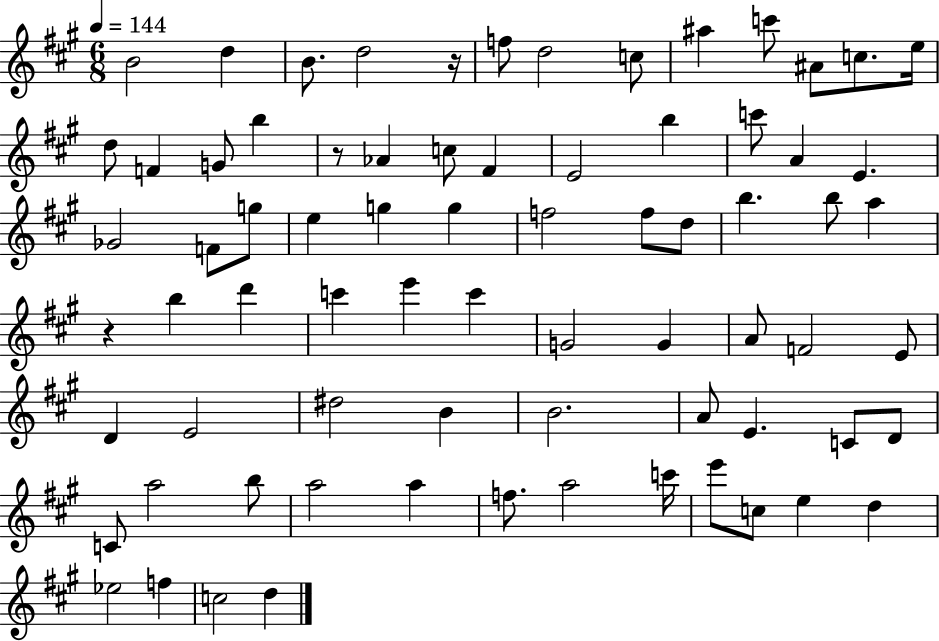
B4/h D5/q B4/e. D5/h R/s F5/e D5/h C5/e A#5/q C6/e A#4/e C5/e. E5/s D5/e F4/q G4/e B5/q R/e Ab4/q C5/e F#4/q E4/h B5/q C6/e A4/q E4/q. Gb4/h F4/e G5/e E5/q G5/q G5/q F5/h F5/e D5/e B5/q. B5/e A5/q R/q B5/q D6/q C6/q E6/q C6/q G4/h G4/q A4/e F4/h E4/e D4/q E4/h D#5/h B4/q B4/h. A4/e E4/q. C4/e D4/e C4/e A5/h B5/e A5/h A5/q F5/e. A5/h C6/s E6/e C5/e E5/q D5/q Eb5/h F5/q C5/h D5/q